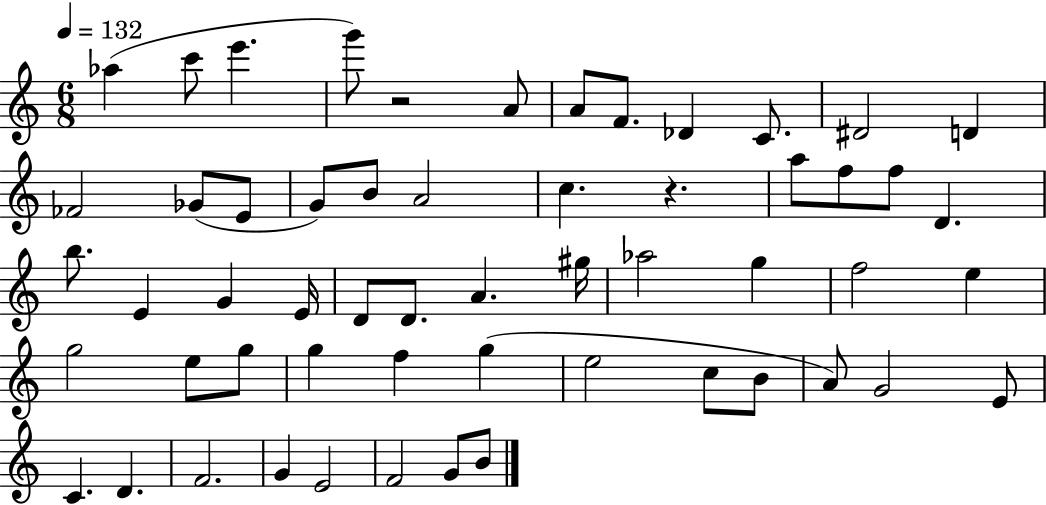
{
  \clef treble
  \numericTimeSignature
  \time 6/8
  \key c \major
  \tempo 4 = 132
  aes''4( c'''8 e'''4. | g'''8) r2 a'8 | a'8 f'8. des'4 c'8. | dis'2 d'4 | \break fes'2 ges'8( e'8 | g'8) b'8 a'2 | c''4. r4. | a''8 f''8 f''8 d'4. | \break b''8. e'4 g'4 e'16 | d'8 d'8. a'4. gis''16 | aes''2 g''4 | f''2 e''4 | \break g''2 e''8 g''8 | g''4 f''4 g''4( | e''2 c''8 b'8 | a'8) g'2 e'8 | \break c'4. d'4. | f'2. | g'4 e'2 | f'2 g'8 b'8 | \break \bar "|."
}